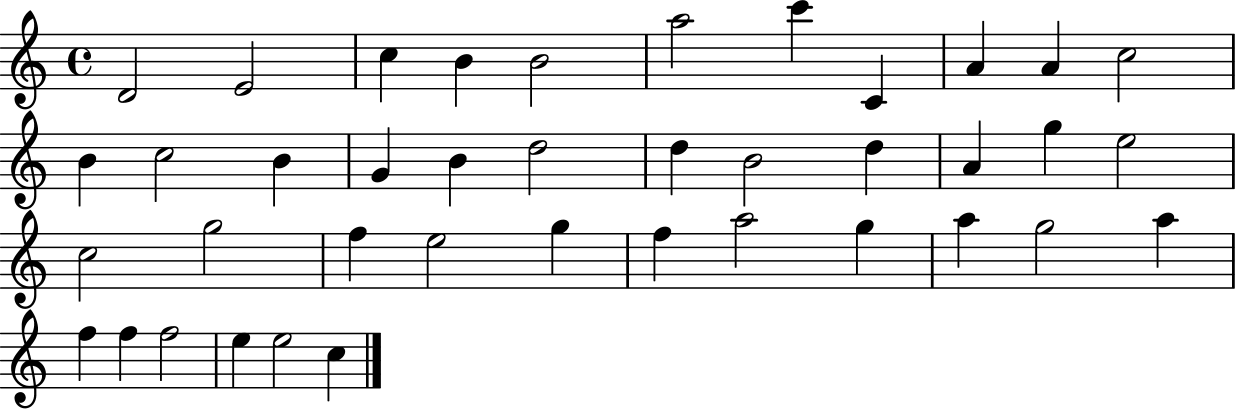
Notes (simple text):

D4/h E4/h C5/q B4/q B4/h A5/h C6/q C4/q A4/q A4/q C5/h B4/q C5/h B4/q G4/q B4/q D5/h D5/q B4/h D5/q A4/q G5/q E5/h C5/h G5/h F5/q E5/h G5/q F5/q A5/h G5/q A5/q G5/h A5/q F5/q F5/q F5/h E5/q E5/h C5/q